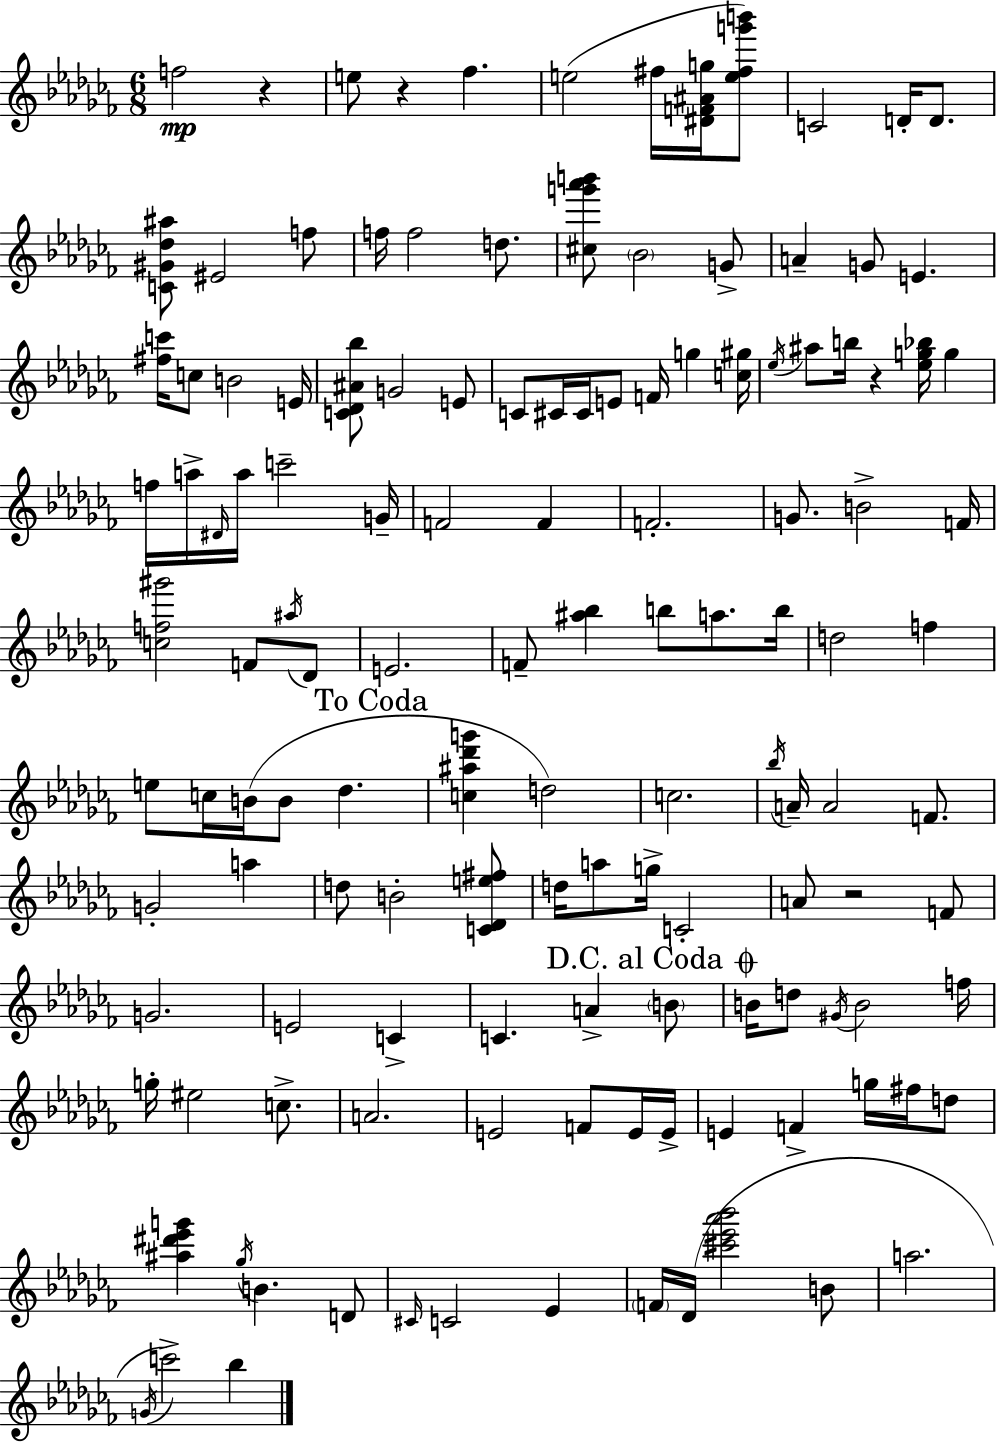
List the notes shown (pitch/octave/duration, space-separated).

F5/h R/q E5/e R/q Fb5/q. E5/h F#5/s [D#4,F4,A#4,G5]/s [E5,F#5,G6,B6]/e C4/h D4/s D4/e. [C4,G#4,Db5,A#5]/e E#4/h F5/e F5/s F5/h D5/e. [C#5,G6,Ab6,B6]/e Bb4/h G4/e A4/q G4/e E4/q. [F#5,C6]/s C5/e B4/h E4/s [C4,Db4,A#4,Bb5]/e G4/h E4/e C4/e C#4/s C#4/s E4/e F4/s G5/q [C5,G#5]/s {Eb5/s} A#5/e B5/s R/q [Eb5,G5,Bb5]/s G5/q F5/s A5/s {D#4/s} A5/s C6/h G4/s F4/h F4/q F4/h. G4/e. B4/h F4/s [C5,F5,G#6]/h F4/e {A#5/s} Db4/e E4/h. F4/e [A#5,Bb5]/q B5/e A5/e. B5/s D5/h F5/q E5/e C5/s B4/s B4/e Db5/q. [C5,A#5,Db6,G6]/q D5/h C5/h. {Bb5/s} A4/s A4/h F4/e. G4/h A5/q D5/e B4/h [C4,Db4,E5,F#5]/e D5/s A5/e G5/s C4/h A4/e R/h F4/e G4/h. E4/h C4/q C4/q. A4/q B4/e B4/s D5/e {G#4/s} B4/h F5/s G5/s E#5/h C5/e. A4/h. E4/h F4/e E4/s E4/s E4/q F4/q G5/s F#5/s D5/e [A#5,D#6,Eb6,G6]/q {Gb5/s} B4/q. D4/e {C#4/s} C4/h Eb4/q F4/s Db4/s [C#6,Eb6,Ab6,Bb6]/h B4/e A5/h. {G4/s} C6/h Bb5/q